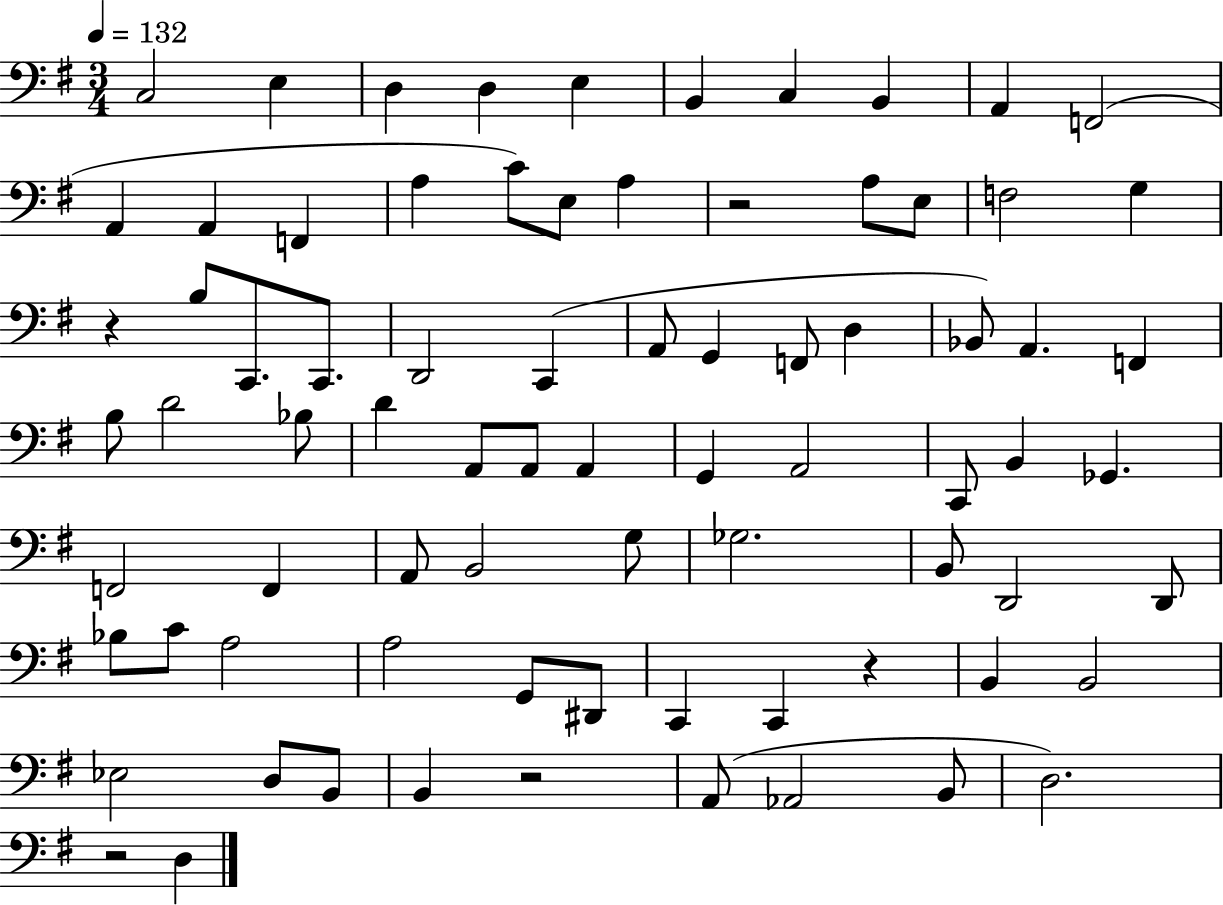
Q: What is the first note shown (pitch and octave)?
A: C3